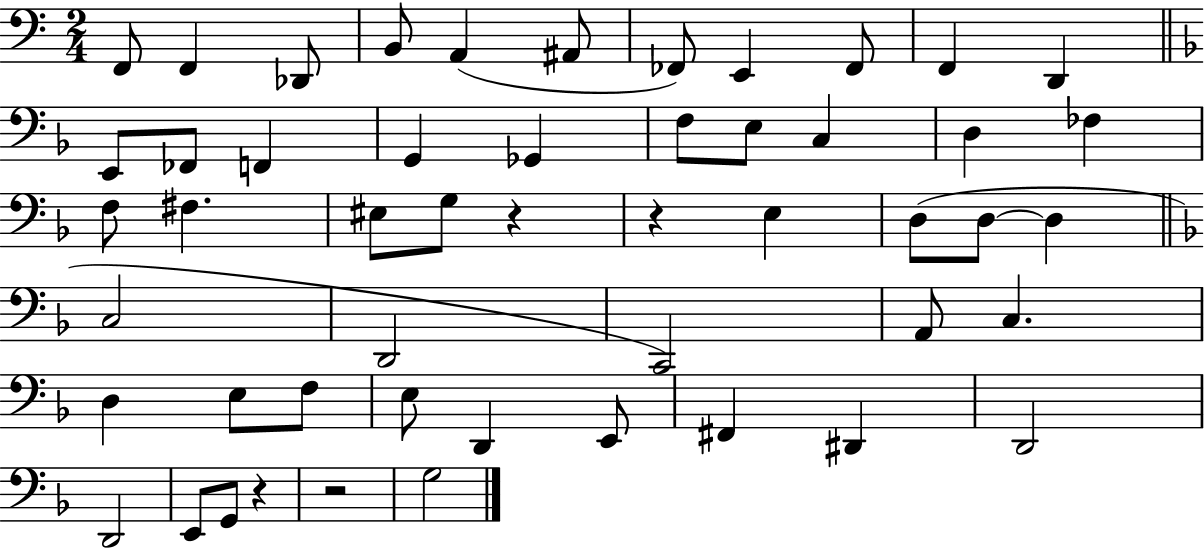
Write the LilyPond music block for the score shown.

{
  \clef bass
  \numericTimeSignature
  \time 2/4
  \key c \major
  f,8 f,4 des,8 | b,8 a,4( ais,8 | fes,8) e,4 fes,8 | f,4 d,4 | \break \bar "||" \break \key f \major e,8 fes,8 f,4 | g,4 ges,4 | f8 e8 c4 | d4 fes4 | \break f8 fis4. | eis8 g8 r4 | r4 e4 | d8( d8~ d4 | \break \bar "||" \break \key f \major c2 | d,2 | c,2) | a,8 c4. | \break d4 e8 f8 | e8 d,4 e,8 | fis,4 dis,4 | d,2 | \break d,2 | e,8 g,8 r4 | r2 | g2 | \break \bar "|."
}